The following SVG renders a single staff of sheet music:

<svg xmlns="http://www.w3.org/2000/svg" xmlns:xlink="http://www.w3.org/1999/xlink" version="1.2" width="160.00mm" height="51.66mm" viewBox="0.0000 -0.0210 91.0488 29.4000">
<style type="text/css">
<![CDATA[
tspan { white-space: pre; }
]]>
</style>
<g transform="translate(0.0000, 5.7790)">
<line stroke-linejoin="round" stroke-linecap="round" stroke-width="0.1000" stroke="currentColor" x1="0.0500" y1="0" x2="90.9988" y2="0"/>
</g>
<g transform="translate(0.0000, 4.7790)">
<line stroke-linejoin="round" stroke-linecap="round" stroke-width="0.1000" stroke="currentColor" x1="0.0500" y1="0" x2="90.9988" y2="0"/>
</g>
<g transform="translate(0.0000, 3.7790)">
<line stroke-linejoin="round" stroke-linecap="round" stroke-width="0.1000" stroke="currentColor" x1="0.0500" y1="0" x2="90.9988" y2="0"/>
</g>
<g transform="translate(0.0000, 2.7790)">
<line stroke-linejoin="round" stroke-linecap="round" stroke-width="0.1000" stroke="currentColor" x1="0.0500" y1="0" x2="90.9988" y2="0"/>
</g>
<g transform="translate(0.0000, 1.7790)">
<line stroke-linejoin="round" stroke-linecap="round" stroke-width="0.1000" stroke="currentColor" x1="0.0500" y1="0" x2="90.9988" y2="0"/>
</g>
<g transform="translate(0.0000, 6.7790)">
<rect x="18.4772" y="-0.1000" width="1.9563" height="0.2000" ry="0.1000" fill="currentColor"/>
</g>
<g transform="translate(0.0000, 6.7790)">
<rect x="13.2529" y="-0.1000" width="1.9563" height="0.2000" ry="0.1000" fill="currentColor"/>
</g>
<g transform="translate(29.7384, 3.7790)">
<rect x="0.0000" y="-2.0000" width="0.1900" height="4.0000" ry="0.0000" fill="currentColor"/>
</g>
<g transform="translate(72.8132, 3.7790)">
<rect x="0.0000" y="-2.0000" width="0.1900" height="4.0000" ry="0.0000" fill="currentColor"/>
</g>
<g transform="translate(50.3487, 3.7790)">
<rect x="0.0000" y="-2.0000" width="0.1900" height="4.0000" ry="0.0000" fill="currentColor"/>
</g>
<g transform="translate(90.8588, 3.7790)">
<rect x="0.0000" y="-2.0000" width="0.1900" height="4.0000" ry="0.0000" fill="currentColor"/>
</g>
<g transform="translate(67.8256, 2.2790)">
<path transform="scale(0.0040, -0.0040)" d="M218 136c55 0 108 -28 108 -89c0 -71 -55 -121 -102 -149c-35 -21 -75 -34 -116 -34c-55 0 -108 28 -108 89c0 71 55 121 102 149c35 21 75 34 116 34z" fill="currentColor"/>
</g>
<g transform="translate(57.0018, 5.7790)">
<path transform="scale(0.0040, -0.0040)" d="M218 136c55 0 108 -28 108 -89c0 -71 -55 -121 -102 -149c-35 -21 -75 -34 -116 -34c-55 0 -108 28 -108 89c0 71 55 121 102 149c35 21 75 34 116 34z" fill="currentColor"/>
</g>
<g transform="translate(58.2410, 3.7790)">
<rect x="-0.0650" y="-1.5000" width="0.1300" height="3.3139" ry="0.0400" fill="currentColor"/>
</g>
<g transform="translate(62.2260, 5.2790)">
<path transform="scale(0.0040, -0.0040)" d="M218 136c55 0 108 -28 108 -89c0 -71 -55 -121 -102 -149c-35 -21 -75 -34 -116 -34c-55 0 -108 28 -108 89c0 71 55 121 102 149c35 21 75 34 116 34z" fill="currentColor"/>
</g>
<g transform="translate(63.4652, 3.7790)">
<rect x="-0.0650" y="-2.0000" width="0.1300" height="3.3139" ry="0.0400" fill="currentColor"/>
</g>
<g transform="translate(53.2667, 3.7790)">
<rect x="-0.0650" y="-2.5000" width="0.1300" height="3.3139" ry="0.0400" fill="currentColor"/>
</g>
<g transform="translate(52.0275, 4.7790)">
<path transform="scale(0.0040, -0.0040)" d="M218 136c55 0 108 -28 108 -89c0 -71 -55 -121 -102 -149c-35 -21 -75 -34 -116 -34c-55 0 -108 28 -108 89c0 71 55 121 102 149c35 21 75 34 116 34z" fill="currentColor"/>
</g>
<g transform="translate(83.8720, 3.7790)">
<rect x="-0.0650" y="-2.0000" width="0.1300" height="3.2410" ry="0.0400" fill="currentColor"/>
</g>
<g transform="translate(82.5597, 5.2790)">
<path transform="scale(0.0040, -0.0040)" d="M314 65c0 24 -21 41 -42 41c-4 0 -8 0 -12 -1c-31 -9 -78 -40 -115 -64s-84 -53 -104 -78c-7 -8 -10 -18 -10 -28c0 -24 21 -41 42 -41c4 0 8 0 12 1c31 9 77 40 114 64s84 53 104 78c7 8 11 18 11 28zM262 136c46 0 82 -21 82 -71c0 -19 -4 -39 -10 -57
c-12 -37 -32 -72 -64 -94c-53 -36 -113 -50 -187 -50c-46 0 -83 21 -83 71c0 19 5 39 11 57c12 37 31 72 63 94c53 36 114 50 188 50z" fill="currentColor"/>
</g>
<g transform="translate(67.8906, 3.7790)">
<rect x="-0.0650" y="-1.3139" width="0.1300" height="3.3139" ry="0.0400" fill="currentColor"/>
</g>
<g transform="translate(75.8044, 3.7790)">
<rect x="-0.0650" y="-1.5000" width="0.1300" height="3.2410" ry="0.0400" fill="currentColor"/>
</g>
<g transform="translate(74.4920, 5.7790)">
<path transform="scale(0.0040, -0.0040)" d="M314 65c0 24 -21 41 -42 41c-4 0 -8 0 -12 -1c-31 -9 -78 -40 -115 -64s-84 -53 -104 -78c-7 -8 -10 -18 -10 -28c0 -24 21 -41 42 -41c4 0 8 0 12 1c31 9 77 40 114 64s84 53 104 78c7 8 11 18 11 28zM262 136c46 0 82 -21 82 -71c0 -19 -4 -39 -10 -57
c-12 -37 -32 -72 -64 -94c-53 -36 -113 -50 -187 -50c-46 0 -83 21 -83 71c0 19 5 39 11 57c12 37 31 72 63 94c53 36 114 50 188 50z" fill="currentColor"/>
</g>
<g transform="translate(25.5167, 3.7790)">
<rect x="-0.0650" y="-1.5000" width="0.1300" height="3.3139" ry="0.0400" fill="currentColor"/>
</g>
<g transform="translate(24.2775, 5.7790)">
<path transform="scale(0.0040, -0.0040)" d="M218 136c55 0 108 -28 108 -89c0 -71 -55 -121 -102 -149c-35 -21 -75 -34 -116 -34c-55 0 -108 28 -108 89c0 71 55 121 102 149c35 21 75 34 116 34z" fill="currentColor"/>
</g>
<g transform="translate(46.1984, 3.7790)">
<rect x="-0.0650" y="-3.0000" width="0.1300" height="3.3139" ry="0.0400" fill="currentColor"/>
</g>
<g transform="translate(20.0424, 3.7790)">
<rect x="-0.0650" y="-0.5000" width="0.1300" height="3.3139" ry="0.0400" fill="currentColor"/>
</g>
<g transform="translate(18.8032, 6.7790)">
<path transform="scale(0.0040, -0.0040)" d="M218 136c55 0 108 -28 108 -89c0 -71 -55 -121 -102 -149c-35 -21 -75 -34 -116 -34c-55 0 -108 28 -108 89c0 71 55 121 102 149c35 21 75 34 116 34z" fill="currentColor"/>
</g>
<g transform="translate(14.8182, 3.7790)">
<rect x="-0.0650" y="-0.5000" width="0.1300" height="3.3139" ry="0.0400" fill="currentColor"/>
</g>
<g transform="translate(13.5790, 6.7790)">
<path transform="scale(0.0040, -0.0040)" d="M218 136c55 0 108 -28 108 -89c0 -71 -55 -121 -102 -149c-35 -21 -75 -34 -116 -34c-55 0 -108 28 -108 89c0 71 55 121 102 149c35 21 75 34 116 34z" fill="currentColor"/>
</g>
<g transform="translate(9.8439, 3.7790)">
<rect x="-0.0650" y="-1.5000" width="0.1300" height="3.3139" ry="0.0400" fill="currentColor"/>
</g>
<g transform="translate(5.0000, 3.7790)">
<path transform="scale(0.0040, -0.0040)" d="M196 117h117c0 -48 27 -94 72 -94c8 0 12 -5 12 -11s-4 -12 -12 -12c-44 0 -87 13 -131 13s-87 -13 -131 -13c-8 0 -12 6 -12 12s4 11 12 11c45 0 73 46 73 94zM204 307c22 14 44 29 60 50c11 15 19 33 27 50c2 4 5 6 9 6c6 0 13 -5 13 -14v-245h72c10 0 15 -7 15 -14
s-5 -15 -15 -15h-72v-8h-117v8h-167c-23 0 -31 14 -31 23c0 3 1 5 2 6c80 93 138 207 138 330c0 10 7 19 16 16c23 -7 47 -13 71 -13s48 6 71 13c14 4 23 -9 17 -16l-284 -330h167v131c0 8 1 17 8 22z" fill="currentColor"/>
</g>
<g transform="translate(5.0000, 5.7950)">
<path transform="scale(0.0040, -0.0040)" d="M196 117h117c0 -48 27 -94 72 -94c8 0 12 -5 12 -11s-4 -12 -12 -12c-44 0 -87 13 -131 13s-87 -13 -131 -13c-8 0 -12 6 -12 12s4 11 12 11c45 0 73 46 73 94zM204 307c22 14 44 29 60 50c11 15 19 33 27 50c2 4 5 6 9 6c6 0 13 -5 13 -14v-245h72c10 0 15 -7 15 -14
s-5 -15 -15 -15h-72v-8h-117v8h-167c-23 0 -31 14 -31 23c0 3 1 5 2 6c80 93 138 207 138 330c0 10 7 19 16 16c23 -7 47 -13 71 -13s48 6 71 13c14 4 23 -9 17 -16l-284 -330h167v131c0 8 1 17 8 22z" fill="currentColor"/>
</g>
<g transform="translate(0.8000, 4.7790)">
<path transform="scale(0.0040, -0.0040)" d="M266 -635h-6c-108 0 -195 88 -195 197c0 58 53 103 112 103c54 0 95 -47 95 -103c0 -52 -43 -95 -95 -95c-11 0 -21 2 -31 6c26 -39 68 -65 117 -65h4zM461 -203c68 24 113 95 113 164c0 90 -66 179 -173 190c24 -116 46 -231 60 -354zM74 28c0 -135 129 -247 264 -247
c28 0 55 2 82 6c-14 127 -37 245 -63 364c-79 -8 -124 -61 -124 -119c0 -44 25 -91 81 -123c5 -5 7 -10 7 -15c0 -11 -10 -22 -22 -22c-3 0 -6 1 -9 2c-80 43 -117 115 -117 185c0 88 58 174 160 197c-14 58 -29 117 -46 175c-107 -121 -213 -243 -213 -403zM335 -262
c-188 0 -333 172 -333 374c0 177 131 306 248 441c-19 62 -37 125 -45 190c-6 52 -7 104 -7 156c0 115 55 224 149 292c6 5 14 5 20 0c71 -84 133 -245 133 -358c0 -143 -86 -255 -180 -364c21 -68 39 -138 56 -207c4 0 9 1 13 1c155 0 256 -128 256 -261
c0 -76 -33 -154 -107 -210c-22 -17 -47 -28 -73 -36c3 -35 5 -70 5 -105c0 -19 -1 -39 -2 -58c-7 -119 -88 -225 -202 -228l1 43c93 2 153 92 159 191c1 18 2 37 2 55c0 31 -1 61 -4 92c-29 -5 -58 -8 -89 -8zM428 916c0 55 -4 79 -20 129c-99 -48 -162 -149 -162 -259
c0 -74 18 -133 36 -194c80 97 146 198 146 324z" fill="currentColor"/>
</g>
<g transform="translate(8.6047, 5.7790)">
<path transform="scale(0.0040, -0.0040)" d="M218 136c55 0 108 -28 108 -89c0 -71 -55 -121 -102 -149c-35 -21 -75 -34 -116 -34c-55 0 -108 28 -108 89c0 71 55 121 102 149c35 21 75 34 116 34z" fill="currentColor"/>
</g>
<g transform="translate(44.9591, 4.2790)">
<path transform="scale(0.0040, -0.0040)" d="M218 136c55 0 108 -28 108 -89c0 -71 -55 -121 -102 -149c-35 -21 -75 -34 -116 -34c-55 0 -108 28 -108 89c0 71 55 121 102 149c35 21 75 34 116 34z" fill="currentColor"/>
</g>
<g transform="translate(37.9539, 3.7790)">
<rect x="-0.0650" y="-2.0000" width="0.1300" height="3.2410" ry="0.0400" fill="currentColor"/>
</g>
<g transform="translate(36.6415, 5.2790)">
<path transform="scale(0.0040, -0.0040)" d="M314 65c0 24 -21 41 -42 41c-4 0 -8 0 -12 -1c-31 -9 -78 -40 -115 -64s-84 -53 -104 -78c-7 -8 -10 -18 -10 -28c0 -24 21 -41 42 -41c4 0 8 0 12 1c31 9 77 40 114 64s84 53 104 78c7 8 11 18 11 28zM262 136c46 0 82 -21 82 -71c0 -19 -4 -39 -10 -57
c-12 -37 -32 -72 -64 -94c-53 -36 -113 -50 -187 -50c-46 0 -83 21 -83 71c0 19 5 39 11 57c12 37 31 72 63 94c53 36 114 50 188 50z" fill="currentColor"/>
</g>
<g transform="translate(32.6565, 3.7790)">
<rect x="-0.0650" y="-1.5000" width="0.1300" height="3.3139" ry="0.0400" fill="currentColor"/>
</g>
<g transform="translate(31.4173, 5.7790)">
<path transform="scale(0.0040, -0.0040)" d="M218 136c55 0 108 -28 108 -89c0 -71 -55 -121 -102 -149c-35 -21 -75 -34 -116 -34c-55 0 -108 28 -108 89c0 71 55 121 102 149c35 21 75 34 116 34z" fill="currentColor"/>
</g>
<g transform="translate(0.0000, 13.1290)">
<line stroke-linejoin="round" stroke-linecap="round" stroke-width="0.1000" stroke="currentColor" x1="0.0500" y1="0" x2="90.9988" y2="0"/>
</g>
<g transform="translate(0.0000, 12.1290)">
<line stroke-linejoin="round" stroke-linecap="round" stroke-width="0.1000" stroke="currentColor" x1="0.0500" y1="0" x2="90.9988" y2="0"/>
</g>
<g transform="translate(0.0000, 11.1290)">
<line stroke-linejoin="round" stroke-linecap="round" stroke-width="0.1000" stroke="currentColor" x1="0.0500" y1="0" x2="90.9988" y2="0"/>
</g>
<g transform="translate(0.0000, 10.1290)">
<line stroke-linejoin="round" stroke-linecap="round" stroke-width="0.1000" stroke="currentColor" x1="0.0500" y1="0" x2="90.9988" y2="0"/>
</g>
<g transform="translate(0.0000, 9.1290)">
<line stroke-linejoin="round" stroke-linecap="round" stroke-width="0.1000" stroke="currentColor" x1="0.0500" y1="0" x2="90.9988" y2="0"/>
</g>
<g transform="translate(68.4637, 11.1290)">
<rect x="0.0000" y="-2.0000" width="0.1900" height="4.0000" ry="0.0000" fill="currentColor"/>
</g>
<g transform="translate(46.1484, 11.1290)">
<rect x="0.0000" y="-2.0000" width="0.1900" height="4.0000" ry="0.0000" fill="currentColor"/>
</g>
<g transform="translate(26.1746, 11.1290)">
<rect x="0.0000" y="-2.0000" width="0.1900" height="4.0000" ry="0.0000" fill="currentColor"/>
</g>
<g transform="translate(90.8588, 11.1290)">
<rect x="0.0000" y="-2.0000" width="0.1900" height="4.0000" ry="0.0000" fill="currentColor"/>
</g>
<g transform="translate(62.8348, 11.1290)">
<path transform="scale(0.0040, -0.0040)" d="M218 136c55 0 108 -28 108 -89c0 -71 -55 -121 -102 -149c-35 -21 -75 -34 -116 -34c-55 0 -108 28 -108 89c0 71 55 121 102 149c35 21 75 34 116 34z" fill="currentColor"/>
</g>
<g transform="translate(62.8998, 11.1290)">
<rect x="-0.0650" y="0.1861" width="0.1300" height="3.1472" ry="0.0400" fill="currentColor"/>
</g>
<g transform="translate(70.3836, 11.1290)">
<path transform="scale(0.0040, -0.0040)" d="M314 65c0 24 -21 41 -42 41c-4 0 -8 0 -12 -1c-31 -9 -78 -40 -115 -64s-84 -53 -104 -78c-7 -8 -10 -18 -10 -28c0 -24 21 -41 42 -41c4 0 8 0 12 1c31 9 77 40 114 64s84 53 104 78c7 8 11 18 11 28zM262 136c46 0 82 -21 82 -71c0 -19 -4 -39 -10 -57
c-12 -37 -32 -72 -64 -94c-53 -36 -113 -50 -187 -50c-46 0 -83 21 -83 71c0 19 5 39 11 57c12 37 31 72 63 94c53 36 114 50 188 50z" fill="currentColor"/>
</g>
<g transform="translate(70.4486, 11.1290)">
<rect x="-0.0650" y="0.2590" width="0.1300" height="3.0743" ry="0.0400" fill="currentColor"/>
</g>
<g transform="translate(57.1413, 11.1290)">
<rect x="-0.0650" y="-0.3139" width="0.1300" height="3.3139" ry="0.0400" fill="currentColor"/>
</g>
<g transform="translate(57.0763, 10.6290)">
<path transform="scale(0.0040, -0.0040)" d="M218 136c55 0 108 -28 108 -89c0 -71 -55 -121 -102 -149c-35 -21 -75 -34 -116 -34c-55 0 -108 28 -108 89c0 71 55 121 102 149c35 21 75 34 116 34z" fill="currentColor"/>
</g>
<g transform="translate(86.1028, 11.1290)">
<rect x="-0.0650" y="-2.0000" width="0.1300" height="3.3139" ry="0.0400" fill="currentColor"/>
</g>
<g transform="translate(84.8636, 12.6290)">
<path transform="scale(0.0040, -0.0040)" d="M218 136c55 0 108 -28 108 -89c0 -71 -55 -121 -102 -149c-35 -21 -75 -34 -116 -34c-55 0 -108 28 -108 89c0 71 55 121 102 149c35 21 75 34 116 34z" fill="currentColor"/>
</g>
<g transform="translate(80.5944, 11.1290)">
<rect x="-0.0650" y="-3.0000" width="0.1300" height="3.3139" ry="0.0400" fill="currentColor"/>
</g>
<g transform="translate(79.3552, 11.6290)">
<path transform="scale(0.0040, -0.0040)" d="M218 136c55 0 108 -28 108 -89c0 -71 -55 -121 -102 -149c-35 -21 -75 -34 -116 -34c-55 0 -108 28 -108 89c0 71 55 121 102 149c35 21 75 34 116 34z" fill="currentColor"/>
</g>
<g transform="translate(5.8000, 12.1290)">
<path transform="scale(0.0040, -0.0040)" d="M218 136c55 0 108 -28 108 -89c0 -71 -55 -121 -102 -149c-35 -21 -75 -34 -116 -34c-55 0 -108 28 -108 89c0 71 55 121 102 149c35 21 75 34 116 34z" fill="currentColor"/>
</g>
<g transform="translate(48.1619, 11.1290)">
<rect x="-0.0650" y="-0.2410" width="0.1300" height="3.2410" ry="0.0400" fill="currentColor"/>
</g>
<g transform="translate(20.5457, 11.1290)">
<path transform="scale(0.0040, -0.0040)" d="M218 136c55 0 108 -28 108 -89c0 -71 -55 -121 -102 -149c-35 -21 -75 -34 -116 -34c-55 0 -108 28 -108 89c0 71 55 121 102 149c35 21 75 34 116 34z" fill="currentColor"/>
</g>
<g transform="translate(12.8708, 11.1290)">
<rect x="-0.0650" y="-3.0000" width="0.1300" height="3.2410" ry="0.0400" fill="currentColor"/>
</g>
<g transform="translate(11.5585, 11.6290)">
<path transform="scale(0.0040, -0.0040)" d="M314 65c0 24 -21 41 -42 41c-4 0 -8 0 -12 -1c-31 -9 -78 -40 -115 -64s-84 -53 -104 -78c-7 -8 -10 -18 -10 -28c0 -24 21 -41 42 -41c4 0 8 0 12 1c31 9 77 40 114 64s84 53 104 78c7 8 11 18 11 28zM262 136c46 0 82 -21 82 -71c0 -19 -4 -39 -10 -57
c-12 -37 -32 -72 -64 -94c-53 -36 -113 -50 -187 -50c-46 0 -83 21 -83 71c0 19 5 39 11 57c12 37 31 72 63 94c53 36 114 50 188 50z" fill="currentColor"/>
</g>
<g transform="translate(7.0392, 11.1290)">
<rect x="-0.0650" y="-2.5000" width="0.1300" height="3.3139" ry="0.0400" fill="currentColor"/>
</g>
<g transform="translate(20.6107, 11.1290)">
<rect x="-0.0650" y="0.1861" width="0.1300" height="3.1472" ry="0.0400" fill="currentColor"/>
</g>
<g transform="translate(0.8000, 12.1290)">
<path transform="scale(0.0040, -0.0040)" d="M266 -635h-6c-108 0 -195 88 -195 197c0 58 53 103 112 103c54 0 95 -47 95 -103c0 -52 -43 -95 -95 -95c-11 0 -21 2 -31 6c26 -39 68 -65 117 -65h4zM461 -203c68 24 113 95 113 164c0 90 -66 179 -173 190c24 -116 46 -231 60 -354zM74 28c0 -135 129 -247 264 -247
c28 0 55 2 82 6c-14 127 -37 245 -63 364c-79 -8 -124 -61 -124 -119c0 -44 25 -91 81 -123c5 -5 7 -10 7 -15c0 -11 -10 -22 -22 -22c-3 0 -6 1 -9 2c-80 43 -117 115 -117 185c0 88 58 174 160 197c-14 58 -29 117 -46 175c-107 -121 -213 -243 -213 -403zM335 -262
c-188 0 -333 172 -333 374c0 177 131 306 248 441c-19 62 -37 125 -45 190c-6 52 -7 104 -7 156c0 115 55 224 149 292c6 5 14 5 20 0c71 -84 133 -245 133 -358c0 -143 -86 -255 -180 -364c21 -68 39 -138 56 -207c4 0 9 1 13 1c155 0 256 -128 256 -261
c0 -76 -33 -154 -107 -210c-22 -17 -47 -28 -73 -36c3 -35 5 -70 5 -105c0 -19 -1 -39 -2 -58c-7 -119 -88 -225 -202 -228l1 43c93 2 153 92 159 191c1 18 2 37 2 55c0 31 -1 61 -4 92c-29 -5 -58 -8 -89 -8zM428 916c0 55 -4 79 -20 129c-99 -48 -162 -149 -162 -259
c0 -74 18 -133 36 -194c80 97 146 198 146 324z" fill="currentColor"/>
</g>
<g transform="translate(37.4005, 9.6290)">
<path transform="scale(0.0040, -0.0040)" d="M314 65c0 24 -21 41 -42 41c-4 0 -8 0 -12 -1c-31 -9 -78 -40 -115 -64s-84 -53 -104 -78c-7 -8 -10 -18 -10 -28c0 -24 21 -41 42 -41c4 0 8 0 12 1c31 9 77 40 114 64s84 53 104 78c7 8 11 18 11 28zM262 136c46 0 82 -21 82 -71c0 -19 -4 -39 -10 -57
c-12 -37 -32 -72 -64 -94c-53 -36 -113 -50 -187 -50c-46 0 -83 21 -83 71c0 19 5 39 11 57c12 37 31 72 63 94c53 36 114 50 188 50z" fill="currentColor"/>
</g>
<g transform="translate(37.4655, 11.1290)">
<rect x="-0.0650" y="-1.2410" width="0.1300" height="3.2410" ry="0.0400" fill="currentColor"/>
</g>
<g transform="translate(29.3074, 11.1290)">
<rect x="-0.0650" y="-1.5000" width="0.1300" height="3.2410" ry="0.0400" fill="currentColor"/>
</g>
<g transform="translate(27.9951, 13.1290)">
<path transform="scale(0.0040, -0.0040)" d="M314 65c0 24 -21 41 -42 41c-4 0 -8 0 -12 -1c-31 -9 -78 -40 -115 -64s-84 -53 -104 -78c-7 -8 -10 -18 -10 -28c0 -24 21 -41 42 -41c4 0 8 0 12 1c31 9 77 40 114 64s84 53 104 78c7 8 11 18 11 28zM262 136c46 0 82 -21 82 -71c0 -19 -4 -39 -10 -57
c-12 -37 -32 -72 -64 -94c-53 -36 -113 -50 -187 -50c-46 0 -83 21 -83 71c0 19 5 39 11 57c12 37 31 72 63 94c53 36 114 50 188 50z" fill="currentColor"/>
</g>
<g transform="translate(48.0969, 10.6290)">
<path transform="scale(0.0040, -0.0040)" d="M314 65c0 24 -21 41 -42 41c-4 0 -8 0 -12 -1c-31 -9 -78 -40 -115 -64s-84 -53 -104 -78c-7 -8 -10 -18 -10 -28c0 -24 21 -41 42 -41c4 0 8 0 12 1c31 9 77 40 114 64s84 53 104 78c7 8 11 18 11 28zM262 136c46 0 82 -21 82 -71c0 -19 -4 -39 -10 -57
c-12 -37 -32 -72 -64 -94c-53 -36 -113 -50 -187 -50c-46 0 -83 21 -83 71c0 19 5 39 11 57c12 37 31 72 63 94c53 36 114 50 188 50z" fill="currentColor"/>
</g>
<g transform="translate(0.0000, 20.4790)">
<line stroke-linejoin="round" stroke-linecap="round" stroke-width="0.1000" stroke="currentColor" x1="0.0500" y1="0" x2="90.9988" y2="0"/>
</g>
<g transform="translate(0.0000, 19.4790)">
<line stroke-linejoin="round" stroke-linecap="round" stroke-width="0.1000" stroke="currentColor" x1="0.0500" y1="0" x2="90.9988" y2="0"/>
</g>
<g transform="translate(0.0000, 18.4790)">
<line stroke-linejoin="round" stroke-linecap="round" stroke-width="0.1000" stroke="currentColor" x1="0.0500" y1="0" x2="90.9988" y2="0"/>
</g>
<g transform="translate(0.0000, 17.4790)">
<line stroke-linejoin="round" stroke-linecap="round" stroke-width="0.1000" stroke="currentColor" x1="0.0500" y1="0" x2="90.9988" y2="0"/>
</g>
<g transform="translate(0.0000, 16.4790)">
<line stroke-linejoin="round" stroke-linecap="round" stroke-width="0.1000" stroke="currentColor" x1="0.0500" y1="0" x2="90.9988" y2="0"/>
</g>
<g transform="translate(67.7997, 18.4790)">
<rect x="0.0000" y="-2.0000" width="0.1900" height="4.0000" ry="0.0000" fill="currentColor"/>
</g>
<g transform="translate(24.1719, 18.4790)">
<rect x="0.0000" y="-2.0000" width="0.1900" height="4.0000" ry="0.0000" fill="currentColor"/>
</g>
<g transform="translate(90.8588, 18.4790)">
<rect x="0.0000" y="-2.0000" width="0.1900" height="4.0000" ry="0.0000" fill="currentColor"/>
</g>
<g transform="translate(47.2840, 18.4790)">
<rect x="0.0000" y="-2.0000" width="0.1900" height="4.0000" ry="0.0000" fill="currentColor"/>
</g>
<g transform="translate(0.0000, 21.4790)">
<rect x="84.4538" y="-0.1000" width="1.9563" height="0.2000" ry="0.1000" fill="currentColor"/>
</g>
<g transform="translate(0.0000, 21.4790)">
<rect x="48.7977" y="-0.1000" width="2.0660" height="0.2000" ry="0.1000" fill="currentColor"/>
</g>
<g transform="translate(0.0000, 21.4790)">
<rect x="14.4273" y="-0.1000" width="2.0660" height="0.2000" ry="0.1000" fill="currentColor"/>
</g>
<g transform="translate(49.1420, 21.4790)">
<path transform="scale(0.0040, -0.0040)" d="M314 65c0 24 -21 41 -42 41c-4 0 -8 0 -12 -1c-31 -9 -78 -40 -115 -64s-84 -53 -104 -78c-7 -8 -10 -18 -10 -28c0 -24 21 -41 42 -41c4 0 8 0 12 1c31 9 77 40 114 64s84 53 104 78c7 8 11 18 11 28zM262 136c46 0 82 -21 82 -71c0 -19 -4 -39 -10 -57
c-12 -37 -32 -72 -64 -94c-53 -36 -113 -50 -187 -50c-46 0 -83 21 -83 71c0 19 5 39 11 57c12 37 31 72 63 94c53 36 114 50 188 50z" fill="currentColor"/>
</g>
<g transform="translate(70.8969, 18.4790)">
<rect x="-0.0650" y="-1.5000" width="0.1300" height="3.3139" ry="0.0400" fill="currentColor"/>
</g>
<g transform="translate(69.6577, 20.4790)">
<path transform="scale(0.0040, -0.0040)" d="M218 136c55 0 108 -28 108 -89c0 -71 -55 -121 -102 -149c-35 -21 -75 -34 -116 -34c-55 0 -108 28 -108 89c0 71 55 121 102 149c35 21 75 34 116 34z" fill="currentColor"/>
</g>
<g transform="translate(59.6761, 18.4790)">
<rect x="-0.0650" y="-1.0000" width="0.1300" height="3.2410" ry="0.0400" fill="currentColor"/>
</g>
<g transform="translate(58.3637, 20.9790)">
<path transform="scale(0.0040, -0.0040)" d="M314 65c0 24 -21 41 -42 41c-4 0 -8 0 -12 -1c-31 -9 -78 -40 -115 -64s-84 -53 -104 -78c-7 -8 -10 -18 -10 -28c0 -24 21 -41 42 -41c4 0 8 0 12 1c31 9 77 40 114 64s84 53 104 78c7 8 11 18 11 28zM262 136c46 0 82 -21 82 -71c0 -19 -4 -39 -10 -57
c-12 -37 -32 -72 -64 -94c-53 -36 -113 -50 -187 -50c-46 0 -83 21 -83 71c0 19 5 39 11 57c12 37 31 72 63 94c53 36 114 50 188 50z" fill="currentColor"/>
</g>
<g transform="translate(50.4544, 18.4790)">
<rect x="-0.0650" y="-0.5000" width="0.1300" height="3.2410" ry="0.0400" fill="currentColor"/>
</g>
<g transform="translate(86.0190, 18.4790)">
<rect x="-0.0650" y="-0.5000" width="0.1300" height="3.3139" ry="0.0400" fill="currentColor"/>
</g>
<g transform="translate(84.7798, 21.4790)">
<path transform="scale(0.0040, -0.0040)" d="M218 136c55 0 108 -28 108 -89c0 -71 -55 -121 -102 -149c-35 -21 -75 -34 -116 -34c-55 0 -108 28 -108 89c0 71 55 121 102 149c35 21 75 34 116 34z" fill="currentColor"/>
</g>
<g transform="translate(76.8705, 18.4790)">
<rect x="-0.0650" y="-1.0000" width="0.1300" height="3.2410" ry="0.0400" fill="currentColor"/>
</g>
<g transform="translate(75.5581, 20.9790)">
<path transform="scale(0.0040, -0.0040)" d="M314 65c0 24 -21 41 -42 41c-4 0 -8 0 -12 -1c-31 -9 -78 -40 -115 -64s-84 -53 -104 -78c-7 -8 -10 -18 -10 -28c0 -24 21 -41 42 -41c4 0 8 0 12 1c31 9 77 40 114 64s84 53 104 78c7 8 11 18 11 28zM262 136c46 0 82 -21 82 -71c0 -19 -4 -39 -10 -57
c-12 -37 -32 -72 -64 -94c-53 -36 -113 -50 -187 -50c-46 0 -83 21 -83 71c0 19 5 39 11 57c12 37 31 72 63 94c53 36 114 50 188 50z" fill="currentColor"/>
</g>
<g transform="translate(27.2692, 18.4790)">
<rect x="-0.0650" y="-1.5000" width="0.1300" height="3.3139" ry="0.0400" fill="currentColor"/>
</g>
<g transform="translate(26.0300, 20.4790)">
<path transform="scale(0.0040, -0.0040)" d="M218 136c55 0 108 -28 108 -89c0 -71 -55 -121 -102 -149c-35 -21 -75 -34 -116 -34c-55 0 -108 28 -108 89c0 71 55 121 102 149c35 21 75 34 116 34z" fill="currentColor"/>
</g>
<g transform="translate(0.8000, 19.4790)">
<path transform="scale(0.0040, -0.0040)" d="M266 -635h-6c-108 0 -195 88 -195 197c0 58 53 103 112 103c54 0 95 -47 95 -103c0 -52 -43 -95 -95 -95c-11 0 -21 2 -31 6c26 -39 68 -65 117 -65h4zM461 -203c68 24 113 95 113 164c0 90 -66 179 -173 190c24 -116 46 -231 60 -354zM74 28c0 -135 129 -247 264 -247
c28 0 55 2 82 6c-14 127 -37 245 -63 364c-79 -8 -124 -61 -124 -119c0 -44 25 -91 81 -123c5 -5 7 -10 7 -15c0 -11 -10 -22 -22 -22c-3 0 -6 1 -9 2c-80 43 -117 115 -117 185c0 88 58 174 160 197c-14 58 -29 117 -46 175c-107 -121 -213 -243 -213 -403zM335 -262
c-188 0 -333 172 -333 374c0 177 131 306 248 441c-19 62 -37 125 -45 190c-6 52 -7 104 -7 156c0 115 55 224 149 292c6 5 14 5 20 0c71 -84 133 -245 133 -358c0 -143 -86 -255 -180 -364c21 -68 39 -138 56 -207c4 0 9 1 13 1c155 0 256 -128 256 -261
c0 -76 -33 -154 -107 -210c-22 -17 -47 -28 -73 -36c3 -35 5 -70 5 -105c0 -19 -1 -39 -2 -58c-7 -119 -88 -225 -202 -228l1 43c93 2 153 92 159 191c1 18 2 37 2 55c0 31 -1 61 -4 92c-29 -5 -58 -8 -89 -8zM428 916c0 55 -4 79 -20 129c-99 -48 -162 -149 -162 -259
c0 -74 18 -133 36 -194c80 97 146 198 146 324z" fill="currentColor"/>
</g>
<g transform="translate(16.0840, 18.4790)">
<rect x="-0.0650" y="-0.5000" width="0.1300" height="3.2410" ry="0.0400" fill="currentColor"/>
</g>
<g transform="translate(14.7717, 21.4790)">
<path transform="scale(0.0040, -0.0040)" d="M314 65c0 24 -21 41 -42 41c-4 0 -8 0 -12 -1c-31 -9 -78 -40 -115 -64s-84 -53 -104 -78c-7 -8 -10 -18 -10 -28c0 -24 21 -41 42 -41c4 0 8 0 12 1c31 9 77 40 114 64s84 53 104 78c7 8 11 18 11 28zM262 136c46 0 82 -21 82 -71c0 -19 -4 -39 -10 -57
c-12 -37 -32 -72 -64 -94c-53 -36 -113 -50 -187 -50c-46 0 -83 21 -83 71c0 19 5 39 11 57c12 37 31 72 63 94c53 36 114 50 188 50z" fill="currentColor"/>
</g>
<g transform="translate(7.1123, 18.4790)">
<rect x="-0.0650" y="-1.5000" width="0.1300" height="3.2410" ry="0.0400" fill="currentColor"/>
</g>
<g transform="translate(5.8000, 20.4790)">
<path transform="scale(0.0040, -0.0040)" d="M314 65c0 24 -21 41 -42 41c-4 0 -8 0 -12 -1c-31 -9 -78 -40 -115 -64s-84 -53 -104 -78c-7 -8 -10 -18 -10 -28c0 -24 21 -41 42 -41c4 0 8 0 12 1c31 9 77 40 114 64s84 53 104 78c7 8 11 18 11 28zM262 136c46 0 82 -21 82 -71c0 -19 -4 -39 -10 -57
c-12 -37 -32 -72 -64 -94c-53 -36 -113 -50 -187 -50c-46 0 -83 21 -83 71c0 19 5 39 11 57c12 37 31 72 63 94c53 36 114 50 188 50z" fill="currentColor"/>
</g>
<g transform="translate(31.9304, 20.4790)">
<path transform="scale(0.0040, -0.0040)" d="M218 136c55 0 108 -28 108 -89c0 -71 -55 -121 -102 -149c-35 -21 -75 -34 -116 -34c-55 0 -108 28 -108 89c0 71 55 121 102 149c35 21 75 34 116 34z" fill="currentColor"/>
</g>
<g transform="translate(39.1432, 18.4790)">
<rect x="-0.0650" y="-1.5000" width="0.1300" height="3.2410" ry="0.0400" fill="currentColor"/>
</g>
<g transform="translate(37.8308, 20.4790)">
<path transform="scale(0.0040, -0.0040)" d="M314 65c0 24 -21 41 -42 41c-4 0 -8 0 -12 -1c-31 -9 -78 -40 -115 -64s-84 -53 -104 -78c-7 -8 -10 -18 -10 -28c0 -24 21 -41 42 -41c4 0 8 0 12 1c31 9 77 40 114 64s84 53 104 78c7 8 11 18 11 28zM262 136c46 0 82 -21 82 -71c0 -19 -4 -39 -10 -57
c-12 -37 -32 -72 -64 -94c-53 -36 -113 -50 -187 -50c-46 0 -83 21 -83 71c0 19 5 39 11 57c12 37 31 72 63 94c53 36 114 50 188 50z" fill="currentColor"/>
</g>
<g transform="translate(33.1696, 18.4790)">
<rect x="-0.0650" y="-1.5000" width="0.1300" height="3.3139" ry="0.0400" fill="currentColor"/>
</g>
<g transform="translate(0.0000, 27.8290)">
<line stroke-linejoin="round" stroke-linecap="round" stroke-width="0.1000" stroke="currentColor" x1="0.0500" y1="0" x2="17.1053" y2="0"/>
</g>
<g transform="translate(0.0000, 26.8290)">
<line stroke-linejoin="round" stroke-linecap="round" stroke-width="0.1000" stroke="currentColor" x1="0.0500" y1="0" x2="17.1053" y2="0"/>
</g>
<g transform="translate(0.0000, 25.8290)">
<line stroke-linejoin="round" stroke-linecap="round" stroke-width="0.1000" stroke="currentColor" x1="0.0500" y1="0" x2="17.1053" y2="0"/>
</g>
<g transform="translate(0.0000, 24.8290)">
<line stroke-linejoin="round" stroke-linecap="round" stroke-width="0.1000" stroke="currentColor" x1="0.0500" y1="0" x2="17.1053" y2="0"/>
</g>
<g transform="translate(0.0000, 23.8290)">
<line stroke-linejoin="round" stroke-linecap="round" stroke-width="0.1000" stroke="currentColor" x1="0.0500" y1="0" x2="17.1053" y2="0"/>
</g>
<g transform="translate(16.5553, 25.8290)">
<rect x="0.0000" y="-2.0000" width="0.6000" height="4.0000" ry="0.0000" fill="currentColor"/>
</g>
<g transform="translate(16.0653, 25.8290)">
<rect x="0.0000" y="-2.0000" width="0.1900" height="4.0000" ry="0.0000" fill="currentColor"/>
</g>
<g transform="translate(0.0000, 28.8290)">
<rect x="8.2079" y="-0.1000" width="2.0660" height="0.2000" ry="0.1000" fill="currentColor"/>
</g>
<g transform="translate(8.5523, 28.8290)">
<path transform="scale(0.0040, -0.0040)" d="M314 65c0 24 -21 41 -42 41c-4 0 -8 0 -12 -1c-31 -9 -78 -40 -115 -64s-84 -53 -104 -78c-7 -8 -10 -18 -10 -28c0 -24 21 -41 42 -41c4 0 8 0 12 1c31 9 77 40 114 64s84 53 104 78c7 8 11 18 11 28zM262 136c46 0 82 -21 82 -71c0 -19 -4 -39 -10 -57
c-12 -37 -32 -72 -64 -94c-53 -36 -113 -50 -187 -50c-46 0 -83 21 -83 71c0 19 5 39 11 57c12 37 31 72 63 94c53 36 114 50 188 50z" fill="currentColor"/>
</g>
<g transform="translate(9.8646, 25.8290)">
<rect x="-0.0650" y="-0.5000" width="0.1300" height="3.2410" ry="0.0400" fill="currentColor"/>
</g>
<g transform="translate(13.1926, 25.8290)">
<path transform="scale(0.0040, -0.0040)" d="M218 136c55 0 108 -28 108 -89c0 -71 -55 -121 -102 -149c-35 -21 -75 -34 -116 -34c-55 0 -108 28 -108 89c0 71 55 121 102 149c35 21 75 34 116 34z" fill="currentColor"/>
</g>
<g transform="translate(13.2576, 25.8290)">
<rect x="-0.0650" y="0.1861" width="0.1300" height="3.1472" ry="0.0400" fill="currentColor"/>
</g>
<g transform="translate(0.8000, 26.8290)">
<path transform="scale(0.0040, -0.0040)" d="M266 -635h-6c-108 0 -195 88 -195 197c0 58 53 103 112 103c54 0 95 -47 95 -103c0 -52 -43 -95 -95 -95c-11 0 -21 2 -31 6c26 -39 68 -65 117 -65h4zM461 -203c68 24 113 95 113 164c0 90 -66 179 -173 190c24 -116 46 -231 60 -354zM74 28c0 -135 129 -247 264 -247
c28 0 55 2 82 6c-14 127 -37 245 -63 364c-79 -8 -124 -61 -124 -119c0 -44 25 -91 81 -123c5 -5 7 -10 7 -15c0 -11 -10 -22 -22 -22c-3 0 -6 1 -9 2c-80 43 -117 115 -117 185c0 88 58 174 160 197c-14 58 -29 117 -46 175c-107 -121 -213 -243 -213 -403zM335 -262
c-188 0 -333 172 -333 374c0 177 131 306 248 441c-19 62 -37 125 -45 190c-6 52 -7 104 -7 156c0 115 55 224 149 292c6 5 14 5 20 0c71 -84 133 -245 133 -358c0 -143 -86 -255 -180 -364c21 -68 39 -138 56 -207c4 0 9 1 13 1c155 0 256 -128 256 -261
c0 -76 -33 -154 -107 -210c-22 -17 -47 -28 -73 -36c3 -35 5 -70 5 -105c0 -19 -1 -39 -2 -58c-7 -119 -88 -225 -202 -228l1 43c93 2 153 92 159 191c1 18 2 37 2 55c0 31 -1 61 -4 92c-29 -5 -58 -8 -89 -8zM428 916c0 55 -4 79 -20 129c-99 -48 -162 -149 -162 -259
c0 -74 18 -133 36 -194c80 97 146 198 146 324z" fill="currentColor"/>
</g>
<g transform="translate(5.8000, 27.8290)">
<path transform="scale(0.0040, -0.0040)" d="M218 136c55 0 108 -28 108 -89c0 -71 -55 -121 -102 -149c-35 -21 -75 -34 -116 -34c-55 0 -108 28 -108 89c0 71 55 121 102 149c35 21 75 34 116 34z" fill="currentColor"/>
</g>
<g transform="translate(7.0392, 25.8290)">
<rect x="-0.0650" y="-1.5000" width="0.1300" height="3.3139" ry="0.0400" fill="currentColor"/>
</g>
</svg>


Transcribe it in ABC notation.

X:1
T:
M:4/4
L:1/8
K:C
E2 C2 C2 E2 | E2 F4 A2 | G2 E2 F2 e2 | E4 F4 |
G2 A4 B2 | E4 e4 | c4 c2 B2 | B4 A2 F2 |
E4 C4 | E2 E2 E4 | C4 D4 | E2 D4 C2 |
E2 C4 B2 |]